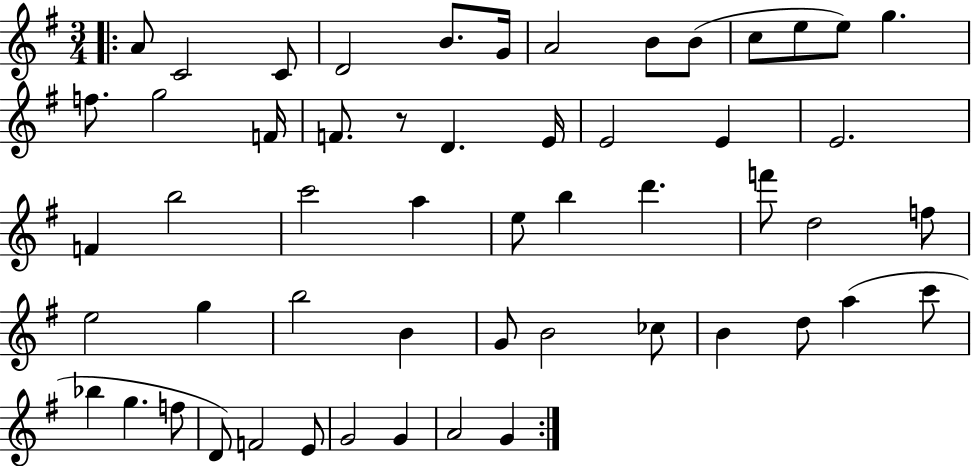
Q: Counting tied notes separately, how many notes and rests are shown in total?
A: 54